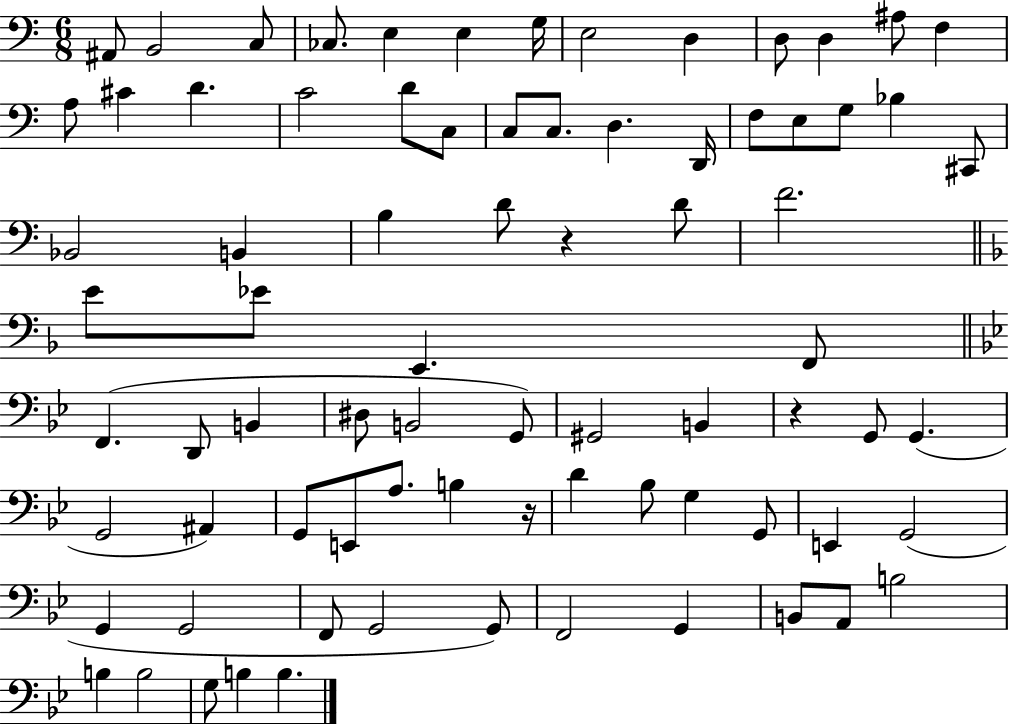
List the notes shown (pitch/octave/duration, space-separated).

A#2/e B2/h C3/e Cb3/e. E3/q E3/q G3/s E3/h D3/q D3/e D3/q A#3/e F3/q A3/e C#4/q D4/q. C4/h D4/e C3/e C3/e C3/e. D3/q. D2/s F3/e E3/e G3/e Bb3/q C#2/e Bb2/h B2/q B3/q D4/e R/q D4/e F4/h. E4/e Eb4/e E2/q. F2/e F2/q. D2/e B2/q D#3/e B2/h G2/e G#2/h B2/q R/q G2/e G2/q. G2/h A#2/q G2/e E2/e A3/e. B3/q R/s D4/q Bb3/e G3/q G2/e E2/q G2/h G2/q G2/h F2/e G2/h G2/e F2/h G2/q B2/e A2/e B3/h B3/q B3/h G3/e B3/q B3/q.